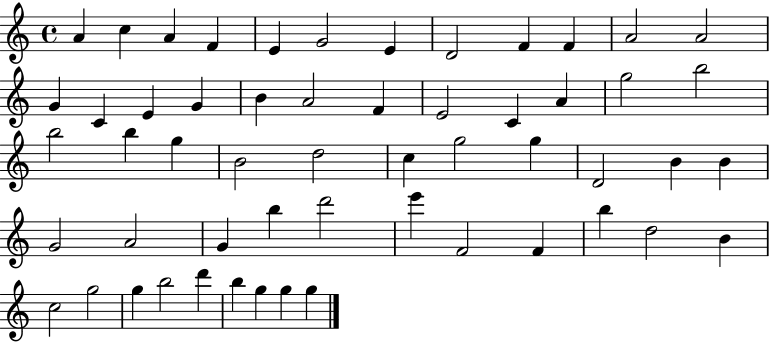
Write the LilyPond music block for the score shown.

{
  \clef treble
  \time 4/4
  \defaultTimeSignature
  \key c \major
  a'4 c''4 a'4 f'4 | e'4 g'2 e'4 | d'2 f'4 f'4 | a'2 a'2 | \break g'4 c'4 e'4 g'4 | b'4 a'2 f'4 | e'2 c'4 a'4 | g''2 b''2 | \break b''2 b''4 g''4 | b'2 d''2 | c''4 g''2 g''4 | d'2 b'4 b'4 | \break g'2 a'2 | g'4 b''4 d'''2 | e'''4 f'2 f'4 | b''4 d''2 b'4 | \break c''2 g''2 | g''4 b''2 d'''4 | b''4 g''4 g''4 g''4 | \bar "|."
}